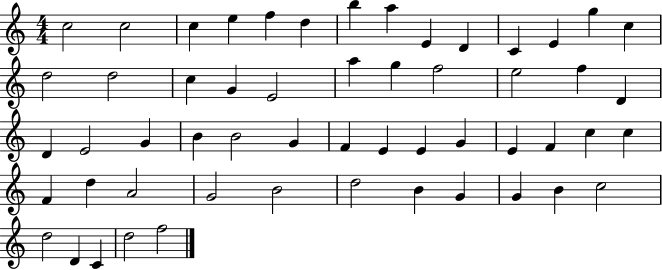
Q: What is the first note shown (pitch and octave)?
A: C5